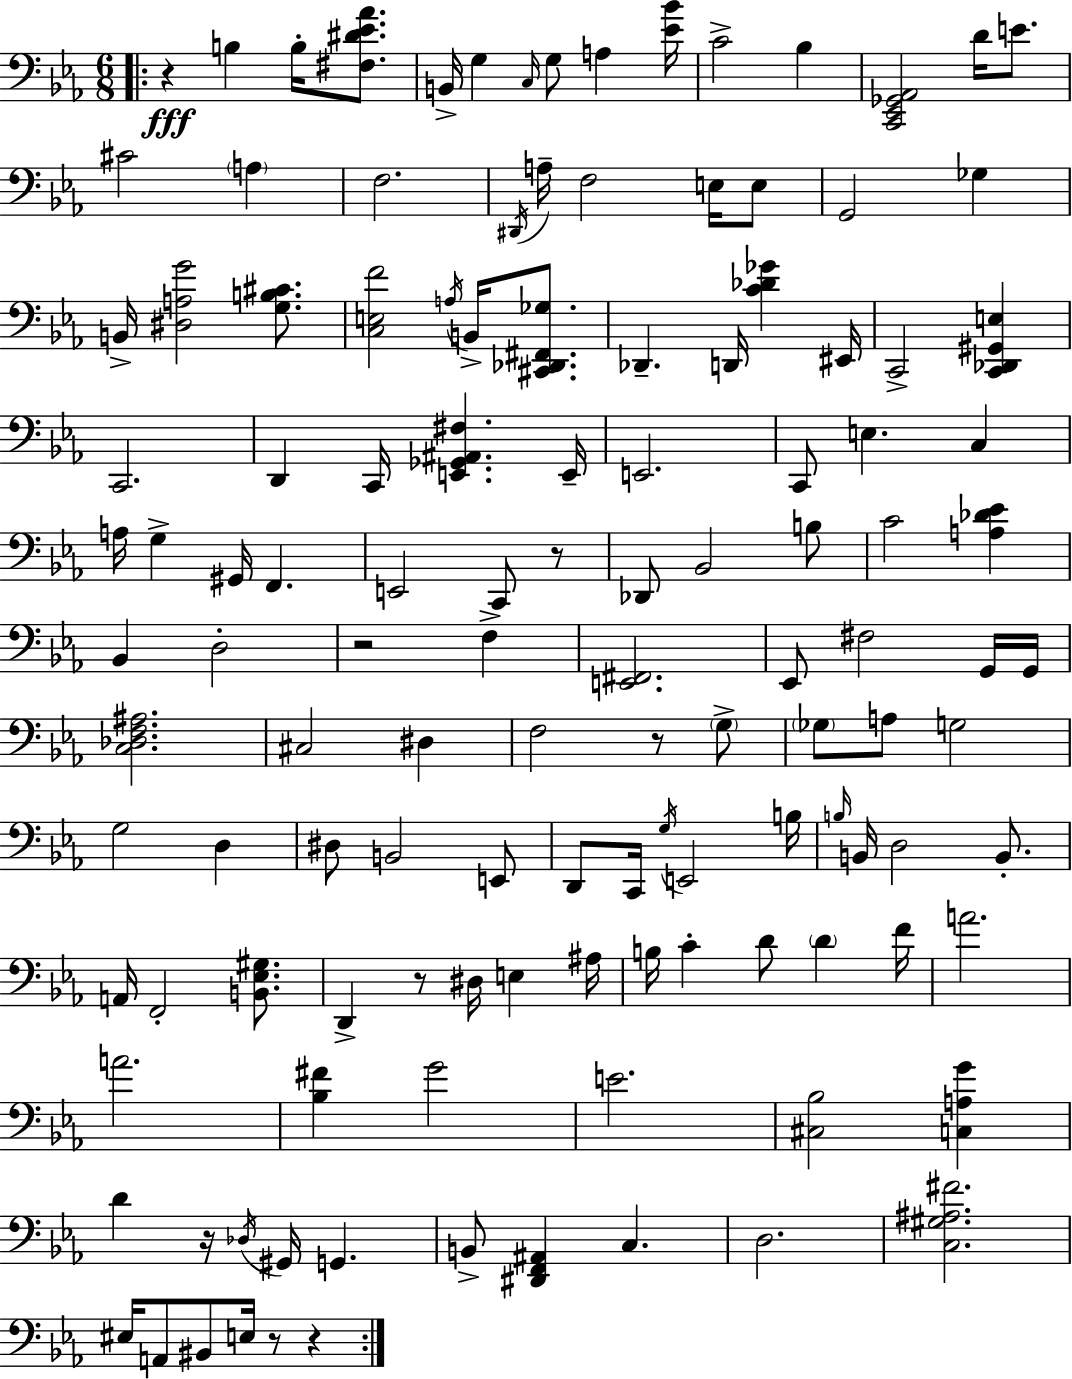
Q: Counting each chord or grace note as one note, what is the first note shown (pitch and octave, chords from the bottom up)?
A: B3